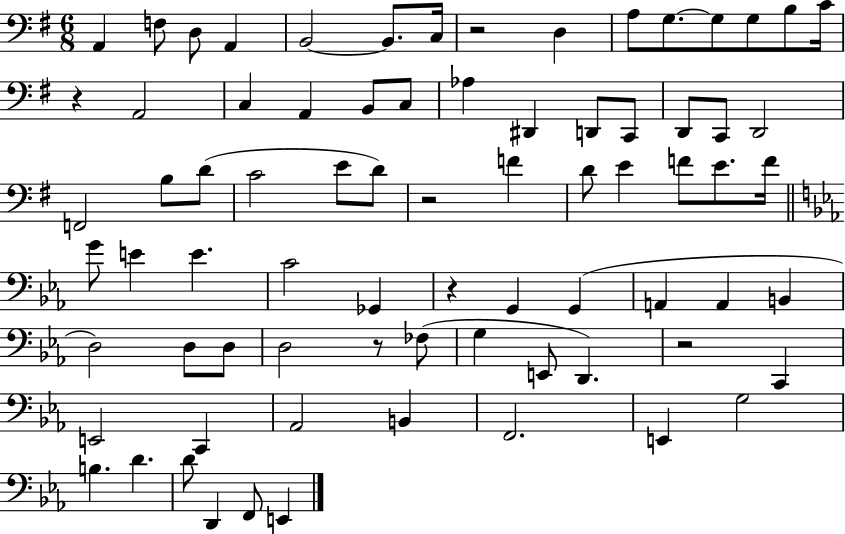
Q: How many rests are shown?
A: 6